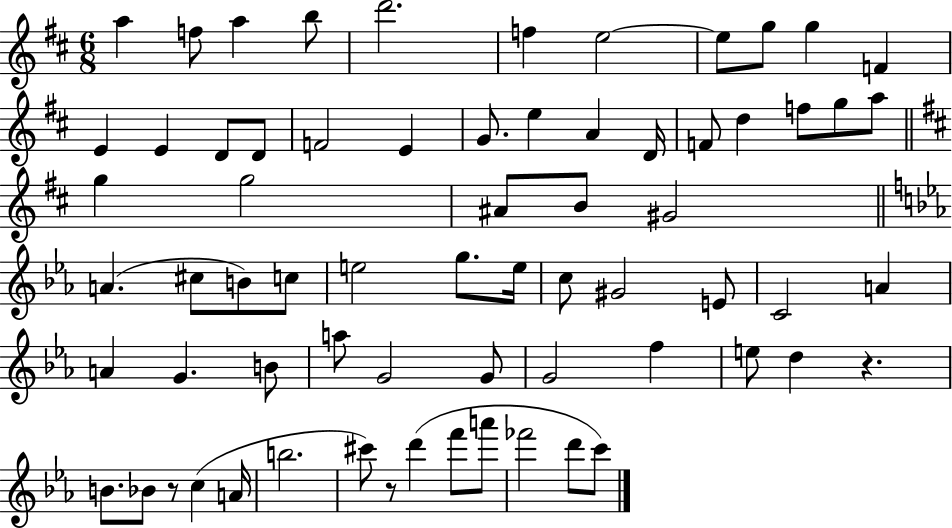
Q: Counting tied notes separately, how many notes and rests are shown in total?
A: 68